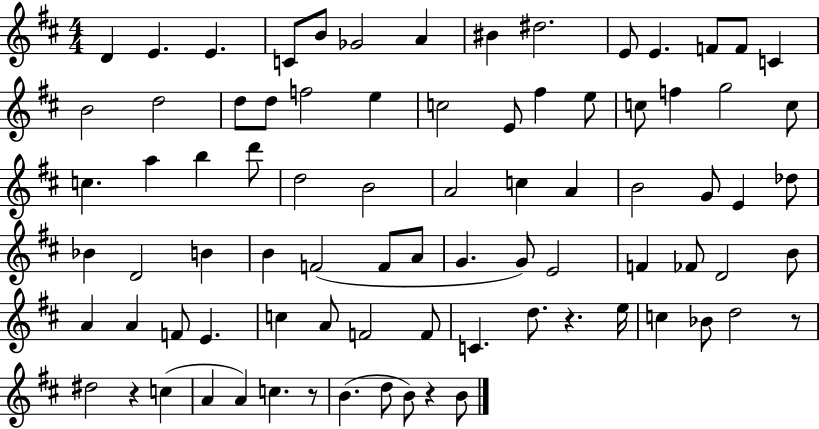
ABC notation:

X:1
T:
M:4/4
L:1/8
K:D
D2 E3 E3 | =C B _G4 A2 | ^B2 ^d6 | E E3 =F =F =C2 |
B4 d4 | d d =f4 e2 | =c4 E f2 e | =c =f2 g4 =c |
=c3 a2 b2 d' | d4 B4 | A4 =c2 A2 | B4 G E2 _d |
_B2 D4 =B2 | B2 (=F4 =F A | G3 G) E4 | =F2 _F D4 B |
A2 A2 =F E3 | =c2 A =F4 =F | =C3 d3/2 z3 e/2 | =c2 _B d4 z |
^d4 z2 (=c2 | A2 A2) =c3 z | (B3 d B) z2 B |]